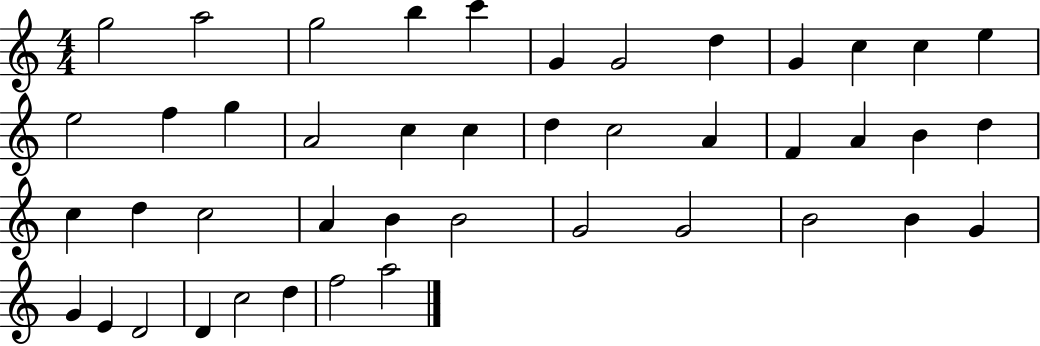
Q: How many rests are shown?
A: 0